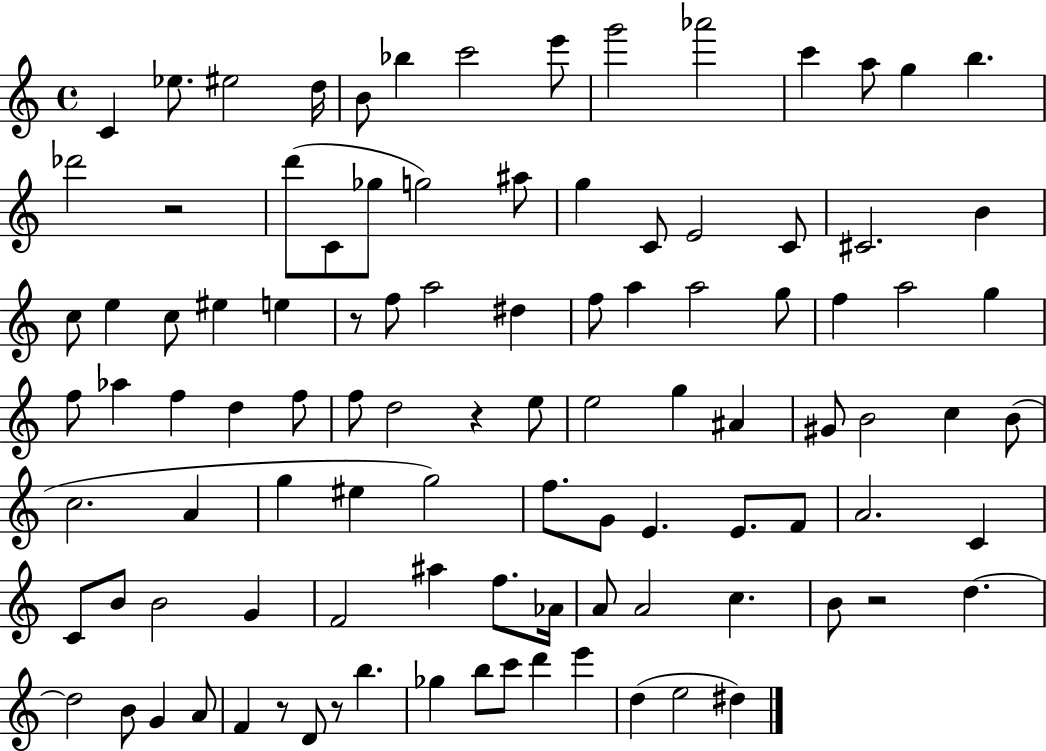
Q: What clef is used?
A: treble